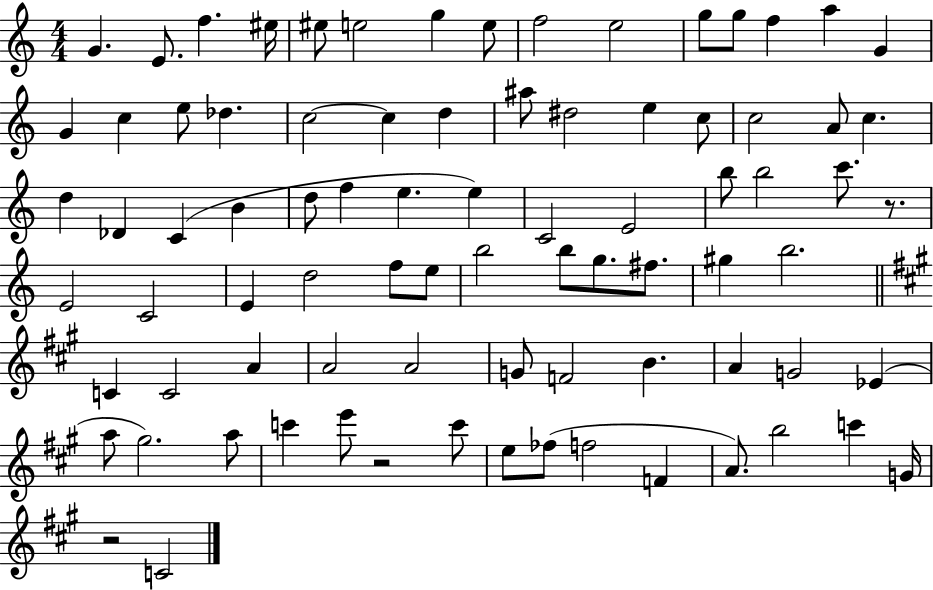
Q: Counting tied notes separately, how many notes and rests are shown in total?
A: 83